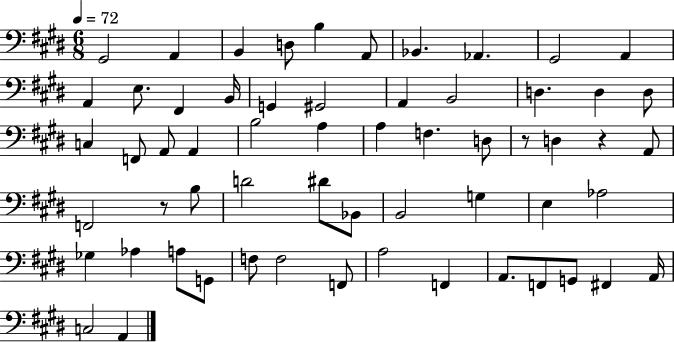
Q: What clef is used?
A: bass